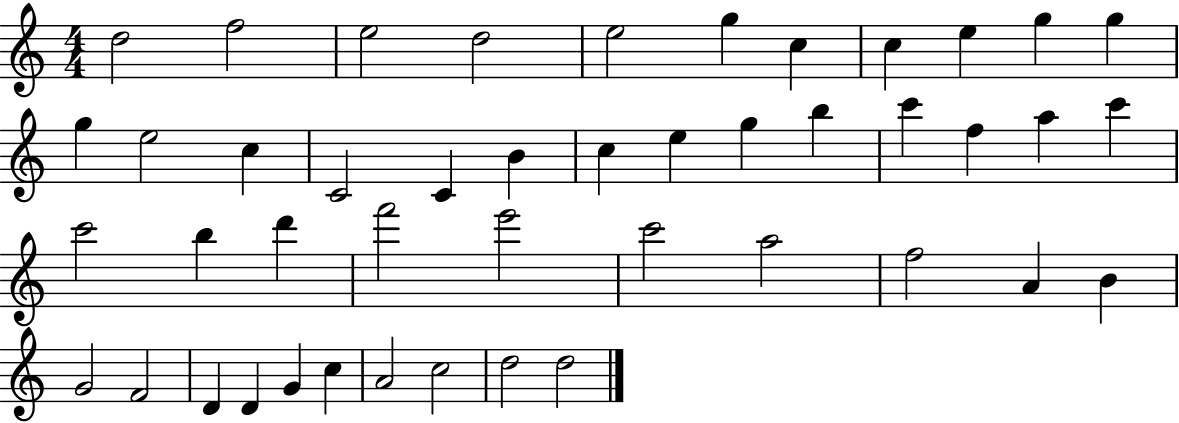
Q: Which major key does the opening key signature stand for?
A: C major